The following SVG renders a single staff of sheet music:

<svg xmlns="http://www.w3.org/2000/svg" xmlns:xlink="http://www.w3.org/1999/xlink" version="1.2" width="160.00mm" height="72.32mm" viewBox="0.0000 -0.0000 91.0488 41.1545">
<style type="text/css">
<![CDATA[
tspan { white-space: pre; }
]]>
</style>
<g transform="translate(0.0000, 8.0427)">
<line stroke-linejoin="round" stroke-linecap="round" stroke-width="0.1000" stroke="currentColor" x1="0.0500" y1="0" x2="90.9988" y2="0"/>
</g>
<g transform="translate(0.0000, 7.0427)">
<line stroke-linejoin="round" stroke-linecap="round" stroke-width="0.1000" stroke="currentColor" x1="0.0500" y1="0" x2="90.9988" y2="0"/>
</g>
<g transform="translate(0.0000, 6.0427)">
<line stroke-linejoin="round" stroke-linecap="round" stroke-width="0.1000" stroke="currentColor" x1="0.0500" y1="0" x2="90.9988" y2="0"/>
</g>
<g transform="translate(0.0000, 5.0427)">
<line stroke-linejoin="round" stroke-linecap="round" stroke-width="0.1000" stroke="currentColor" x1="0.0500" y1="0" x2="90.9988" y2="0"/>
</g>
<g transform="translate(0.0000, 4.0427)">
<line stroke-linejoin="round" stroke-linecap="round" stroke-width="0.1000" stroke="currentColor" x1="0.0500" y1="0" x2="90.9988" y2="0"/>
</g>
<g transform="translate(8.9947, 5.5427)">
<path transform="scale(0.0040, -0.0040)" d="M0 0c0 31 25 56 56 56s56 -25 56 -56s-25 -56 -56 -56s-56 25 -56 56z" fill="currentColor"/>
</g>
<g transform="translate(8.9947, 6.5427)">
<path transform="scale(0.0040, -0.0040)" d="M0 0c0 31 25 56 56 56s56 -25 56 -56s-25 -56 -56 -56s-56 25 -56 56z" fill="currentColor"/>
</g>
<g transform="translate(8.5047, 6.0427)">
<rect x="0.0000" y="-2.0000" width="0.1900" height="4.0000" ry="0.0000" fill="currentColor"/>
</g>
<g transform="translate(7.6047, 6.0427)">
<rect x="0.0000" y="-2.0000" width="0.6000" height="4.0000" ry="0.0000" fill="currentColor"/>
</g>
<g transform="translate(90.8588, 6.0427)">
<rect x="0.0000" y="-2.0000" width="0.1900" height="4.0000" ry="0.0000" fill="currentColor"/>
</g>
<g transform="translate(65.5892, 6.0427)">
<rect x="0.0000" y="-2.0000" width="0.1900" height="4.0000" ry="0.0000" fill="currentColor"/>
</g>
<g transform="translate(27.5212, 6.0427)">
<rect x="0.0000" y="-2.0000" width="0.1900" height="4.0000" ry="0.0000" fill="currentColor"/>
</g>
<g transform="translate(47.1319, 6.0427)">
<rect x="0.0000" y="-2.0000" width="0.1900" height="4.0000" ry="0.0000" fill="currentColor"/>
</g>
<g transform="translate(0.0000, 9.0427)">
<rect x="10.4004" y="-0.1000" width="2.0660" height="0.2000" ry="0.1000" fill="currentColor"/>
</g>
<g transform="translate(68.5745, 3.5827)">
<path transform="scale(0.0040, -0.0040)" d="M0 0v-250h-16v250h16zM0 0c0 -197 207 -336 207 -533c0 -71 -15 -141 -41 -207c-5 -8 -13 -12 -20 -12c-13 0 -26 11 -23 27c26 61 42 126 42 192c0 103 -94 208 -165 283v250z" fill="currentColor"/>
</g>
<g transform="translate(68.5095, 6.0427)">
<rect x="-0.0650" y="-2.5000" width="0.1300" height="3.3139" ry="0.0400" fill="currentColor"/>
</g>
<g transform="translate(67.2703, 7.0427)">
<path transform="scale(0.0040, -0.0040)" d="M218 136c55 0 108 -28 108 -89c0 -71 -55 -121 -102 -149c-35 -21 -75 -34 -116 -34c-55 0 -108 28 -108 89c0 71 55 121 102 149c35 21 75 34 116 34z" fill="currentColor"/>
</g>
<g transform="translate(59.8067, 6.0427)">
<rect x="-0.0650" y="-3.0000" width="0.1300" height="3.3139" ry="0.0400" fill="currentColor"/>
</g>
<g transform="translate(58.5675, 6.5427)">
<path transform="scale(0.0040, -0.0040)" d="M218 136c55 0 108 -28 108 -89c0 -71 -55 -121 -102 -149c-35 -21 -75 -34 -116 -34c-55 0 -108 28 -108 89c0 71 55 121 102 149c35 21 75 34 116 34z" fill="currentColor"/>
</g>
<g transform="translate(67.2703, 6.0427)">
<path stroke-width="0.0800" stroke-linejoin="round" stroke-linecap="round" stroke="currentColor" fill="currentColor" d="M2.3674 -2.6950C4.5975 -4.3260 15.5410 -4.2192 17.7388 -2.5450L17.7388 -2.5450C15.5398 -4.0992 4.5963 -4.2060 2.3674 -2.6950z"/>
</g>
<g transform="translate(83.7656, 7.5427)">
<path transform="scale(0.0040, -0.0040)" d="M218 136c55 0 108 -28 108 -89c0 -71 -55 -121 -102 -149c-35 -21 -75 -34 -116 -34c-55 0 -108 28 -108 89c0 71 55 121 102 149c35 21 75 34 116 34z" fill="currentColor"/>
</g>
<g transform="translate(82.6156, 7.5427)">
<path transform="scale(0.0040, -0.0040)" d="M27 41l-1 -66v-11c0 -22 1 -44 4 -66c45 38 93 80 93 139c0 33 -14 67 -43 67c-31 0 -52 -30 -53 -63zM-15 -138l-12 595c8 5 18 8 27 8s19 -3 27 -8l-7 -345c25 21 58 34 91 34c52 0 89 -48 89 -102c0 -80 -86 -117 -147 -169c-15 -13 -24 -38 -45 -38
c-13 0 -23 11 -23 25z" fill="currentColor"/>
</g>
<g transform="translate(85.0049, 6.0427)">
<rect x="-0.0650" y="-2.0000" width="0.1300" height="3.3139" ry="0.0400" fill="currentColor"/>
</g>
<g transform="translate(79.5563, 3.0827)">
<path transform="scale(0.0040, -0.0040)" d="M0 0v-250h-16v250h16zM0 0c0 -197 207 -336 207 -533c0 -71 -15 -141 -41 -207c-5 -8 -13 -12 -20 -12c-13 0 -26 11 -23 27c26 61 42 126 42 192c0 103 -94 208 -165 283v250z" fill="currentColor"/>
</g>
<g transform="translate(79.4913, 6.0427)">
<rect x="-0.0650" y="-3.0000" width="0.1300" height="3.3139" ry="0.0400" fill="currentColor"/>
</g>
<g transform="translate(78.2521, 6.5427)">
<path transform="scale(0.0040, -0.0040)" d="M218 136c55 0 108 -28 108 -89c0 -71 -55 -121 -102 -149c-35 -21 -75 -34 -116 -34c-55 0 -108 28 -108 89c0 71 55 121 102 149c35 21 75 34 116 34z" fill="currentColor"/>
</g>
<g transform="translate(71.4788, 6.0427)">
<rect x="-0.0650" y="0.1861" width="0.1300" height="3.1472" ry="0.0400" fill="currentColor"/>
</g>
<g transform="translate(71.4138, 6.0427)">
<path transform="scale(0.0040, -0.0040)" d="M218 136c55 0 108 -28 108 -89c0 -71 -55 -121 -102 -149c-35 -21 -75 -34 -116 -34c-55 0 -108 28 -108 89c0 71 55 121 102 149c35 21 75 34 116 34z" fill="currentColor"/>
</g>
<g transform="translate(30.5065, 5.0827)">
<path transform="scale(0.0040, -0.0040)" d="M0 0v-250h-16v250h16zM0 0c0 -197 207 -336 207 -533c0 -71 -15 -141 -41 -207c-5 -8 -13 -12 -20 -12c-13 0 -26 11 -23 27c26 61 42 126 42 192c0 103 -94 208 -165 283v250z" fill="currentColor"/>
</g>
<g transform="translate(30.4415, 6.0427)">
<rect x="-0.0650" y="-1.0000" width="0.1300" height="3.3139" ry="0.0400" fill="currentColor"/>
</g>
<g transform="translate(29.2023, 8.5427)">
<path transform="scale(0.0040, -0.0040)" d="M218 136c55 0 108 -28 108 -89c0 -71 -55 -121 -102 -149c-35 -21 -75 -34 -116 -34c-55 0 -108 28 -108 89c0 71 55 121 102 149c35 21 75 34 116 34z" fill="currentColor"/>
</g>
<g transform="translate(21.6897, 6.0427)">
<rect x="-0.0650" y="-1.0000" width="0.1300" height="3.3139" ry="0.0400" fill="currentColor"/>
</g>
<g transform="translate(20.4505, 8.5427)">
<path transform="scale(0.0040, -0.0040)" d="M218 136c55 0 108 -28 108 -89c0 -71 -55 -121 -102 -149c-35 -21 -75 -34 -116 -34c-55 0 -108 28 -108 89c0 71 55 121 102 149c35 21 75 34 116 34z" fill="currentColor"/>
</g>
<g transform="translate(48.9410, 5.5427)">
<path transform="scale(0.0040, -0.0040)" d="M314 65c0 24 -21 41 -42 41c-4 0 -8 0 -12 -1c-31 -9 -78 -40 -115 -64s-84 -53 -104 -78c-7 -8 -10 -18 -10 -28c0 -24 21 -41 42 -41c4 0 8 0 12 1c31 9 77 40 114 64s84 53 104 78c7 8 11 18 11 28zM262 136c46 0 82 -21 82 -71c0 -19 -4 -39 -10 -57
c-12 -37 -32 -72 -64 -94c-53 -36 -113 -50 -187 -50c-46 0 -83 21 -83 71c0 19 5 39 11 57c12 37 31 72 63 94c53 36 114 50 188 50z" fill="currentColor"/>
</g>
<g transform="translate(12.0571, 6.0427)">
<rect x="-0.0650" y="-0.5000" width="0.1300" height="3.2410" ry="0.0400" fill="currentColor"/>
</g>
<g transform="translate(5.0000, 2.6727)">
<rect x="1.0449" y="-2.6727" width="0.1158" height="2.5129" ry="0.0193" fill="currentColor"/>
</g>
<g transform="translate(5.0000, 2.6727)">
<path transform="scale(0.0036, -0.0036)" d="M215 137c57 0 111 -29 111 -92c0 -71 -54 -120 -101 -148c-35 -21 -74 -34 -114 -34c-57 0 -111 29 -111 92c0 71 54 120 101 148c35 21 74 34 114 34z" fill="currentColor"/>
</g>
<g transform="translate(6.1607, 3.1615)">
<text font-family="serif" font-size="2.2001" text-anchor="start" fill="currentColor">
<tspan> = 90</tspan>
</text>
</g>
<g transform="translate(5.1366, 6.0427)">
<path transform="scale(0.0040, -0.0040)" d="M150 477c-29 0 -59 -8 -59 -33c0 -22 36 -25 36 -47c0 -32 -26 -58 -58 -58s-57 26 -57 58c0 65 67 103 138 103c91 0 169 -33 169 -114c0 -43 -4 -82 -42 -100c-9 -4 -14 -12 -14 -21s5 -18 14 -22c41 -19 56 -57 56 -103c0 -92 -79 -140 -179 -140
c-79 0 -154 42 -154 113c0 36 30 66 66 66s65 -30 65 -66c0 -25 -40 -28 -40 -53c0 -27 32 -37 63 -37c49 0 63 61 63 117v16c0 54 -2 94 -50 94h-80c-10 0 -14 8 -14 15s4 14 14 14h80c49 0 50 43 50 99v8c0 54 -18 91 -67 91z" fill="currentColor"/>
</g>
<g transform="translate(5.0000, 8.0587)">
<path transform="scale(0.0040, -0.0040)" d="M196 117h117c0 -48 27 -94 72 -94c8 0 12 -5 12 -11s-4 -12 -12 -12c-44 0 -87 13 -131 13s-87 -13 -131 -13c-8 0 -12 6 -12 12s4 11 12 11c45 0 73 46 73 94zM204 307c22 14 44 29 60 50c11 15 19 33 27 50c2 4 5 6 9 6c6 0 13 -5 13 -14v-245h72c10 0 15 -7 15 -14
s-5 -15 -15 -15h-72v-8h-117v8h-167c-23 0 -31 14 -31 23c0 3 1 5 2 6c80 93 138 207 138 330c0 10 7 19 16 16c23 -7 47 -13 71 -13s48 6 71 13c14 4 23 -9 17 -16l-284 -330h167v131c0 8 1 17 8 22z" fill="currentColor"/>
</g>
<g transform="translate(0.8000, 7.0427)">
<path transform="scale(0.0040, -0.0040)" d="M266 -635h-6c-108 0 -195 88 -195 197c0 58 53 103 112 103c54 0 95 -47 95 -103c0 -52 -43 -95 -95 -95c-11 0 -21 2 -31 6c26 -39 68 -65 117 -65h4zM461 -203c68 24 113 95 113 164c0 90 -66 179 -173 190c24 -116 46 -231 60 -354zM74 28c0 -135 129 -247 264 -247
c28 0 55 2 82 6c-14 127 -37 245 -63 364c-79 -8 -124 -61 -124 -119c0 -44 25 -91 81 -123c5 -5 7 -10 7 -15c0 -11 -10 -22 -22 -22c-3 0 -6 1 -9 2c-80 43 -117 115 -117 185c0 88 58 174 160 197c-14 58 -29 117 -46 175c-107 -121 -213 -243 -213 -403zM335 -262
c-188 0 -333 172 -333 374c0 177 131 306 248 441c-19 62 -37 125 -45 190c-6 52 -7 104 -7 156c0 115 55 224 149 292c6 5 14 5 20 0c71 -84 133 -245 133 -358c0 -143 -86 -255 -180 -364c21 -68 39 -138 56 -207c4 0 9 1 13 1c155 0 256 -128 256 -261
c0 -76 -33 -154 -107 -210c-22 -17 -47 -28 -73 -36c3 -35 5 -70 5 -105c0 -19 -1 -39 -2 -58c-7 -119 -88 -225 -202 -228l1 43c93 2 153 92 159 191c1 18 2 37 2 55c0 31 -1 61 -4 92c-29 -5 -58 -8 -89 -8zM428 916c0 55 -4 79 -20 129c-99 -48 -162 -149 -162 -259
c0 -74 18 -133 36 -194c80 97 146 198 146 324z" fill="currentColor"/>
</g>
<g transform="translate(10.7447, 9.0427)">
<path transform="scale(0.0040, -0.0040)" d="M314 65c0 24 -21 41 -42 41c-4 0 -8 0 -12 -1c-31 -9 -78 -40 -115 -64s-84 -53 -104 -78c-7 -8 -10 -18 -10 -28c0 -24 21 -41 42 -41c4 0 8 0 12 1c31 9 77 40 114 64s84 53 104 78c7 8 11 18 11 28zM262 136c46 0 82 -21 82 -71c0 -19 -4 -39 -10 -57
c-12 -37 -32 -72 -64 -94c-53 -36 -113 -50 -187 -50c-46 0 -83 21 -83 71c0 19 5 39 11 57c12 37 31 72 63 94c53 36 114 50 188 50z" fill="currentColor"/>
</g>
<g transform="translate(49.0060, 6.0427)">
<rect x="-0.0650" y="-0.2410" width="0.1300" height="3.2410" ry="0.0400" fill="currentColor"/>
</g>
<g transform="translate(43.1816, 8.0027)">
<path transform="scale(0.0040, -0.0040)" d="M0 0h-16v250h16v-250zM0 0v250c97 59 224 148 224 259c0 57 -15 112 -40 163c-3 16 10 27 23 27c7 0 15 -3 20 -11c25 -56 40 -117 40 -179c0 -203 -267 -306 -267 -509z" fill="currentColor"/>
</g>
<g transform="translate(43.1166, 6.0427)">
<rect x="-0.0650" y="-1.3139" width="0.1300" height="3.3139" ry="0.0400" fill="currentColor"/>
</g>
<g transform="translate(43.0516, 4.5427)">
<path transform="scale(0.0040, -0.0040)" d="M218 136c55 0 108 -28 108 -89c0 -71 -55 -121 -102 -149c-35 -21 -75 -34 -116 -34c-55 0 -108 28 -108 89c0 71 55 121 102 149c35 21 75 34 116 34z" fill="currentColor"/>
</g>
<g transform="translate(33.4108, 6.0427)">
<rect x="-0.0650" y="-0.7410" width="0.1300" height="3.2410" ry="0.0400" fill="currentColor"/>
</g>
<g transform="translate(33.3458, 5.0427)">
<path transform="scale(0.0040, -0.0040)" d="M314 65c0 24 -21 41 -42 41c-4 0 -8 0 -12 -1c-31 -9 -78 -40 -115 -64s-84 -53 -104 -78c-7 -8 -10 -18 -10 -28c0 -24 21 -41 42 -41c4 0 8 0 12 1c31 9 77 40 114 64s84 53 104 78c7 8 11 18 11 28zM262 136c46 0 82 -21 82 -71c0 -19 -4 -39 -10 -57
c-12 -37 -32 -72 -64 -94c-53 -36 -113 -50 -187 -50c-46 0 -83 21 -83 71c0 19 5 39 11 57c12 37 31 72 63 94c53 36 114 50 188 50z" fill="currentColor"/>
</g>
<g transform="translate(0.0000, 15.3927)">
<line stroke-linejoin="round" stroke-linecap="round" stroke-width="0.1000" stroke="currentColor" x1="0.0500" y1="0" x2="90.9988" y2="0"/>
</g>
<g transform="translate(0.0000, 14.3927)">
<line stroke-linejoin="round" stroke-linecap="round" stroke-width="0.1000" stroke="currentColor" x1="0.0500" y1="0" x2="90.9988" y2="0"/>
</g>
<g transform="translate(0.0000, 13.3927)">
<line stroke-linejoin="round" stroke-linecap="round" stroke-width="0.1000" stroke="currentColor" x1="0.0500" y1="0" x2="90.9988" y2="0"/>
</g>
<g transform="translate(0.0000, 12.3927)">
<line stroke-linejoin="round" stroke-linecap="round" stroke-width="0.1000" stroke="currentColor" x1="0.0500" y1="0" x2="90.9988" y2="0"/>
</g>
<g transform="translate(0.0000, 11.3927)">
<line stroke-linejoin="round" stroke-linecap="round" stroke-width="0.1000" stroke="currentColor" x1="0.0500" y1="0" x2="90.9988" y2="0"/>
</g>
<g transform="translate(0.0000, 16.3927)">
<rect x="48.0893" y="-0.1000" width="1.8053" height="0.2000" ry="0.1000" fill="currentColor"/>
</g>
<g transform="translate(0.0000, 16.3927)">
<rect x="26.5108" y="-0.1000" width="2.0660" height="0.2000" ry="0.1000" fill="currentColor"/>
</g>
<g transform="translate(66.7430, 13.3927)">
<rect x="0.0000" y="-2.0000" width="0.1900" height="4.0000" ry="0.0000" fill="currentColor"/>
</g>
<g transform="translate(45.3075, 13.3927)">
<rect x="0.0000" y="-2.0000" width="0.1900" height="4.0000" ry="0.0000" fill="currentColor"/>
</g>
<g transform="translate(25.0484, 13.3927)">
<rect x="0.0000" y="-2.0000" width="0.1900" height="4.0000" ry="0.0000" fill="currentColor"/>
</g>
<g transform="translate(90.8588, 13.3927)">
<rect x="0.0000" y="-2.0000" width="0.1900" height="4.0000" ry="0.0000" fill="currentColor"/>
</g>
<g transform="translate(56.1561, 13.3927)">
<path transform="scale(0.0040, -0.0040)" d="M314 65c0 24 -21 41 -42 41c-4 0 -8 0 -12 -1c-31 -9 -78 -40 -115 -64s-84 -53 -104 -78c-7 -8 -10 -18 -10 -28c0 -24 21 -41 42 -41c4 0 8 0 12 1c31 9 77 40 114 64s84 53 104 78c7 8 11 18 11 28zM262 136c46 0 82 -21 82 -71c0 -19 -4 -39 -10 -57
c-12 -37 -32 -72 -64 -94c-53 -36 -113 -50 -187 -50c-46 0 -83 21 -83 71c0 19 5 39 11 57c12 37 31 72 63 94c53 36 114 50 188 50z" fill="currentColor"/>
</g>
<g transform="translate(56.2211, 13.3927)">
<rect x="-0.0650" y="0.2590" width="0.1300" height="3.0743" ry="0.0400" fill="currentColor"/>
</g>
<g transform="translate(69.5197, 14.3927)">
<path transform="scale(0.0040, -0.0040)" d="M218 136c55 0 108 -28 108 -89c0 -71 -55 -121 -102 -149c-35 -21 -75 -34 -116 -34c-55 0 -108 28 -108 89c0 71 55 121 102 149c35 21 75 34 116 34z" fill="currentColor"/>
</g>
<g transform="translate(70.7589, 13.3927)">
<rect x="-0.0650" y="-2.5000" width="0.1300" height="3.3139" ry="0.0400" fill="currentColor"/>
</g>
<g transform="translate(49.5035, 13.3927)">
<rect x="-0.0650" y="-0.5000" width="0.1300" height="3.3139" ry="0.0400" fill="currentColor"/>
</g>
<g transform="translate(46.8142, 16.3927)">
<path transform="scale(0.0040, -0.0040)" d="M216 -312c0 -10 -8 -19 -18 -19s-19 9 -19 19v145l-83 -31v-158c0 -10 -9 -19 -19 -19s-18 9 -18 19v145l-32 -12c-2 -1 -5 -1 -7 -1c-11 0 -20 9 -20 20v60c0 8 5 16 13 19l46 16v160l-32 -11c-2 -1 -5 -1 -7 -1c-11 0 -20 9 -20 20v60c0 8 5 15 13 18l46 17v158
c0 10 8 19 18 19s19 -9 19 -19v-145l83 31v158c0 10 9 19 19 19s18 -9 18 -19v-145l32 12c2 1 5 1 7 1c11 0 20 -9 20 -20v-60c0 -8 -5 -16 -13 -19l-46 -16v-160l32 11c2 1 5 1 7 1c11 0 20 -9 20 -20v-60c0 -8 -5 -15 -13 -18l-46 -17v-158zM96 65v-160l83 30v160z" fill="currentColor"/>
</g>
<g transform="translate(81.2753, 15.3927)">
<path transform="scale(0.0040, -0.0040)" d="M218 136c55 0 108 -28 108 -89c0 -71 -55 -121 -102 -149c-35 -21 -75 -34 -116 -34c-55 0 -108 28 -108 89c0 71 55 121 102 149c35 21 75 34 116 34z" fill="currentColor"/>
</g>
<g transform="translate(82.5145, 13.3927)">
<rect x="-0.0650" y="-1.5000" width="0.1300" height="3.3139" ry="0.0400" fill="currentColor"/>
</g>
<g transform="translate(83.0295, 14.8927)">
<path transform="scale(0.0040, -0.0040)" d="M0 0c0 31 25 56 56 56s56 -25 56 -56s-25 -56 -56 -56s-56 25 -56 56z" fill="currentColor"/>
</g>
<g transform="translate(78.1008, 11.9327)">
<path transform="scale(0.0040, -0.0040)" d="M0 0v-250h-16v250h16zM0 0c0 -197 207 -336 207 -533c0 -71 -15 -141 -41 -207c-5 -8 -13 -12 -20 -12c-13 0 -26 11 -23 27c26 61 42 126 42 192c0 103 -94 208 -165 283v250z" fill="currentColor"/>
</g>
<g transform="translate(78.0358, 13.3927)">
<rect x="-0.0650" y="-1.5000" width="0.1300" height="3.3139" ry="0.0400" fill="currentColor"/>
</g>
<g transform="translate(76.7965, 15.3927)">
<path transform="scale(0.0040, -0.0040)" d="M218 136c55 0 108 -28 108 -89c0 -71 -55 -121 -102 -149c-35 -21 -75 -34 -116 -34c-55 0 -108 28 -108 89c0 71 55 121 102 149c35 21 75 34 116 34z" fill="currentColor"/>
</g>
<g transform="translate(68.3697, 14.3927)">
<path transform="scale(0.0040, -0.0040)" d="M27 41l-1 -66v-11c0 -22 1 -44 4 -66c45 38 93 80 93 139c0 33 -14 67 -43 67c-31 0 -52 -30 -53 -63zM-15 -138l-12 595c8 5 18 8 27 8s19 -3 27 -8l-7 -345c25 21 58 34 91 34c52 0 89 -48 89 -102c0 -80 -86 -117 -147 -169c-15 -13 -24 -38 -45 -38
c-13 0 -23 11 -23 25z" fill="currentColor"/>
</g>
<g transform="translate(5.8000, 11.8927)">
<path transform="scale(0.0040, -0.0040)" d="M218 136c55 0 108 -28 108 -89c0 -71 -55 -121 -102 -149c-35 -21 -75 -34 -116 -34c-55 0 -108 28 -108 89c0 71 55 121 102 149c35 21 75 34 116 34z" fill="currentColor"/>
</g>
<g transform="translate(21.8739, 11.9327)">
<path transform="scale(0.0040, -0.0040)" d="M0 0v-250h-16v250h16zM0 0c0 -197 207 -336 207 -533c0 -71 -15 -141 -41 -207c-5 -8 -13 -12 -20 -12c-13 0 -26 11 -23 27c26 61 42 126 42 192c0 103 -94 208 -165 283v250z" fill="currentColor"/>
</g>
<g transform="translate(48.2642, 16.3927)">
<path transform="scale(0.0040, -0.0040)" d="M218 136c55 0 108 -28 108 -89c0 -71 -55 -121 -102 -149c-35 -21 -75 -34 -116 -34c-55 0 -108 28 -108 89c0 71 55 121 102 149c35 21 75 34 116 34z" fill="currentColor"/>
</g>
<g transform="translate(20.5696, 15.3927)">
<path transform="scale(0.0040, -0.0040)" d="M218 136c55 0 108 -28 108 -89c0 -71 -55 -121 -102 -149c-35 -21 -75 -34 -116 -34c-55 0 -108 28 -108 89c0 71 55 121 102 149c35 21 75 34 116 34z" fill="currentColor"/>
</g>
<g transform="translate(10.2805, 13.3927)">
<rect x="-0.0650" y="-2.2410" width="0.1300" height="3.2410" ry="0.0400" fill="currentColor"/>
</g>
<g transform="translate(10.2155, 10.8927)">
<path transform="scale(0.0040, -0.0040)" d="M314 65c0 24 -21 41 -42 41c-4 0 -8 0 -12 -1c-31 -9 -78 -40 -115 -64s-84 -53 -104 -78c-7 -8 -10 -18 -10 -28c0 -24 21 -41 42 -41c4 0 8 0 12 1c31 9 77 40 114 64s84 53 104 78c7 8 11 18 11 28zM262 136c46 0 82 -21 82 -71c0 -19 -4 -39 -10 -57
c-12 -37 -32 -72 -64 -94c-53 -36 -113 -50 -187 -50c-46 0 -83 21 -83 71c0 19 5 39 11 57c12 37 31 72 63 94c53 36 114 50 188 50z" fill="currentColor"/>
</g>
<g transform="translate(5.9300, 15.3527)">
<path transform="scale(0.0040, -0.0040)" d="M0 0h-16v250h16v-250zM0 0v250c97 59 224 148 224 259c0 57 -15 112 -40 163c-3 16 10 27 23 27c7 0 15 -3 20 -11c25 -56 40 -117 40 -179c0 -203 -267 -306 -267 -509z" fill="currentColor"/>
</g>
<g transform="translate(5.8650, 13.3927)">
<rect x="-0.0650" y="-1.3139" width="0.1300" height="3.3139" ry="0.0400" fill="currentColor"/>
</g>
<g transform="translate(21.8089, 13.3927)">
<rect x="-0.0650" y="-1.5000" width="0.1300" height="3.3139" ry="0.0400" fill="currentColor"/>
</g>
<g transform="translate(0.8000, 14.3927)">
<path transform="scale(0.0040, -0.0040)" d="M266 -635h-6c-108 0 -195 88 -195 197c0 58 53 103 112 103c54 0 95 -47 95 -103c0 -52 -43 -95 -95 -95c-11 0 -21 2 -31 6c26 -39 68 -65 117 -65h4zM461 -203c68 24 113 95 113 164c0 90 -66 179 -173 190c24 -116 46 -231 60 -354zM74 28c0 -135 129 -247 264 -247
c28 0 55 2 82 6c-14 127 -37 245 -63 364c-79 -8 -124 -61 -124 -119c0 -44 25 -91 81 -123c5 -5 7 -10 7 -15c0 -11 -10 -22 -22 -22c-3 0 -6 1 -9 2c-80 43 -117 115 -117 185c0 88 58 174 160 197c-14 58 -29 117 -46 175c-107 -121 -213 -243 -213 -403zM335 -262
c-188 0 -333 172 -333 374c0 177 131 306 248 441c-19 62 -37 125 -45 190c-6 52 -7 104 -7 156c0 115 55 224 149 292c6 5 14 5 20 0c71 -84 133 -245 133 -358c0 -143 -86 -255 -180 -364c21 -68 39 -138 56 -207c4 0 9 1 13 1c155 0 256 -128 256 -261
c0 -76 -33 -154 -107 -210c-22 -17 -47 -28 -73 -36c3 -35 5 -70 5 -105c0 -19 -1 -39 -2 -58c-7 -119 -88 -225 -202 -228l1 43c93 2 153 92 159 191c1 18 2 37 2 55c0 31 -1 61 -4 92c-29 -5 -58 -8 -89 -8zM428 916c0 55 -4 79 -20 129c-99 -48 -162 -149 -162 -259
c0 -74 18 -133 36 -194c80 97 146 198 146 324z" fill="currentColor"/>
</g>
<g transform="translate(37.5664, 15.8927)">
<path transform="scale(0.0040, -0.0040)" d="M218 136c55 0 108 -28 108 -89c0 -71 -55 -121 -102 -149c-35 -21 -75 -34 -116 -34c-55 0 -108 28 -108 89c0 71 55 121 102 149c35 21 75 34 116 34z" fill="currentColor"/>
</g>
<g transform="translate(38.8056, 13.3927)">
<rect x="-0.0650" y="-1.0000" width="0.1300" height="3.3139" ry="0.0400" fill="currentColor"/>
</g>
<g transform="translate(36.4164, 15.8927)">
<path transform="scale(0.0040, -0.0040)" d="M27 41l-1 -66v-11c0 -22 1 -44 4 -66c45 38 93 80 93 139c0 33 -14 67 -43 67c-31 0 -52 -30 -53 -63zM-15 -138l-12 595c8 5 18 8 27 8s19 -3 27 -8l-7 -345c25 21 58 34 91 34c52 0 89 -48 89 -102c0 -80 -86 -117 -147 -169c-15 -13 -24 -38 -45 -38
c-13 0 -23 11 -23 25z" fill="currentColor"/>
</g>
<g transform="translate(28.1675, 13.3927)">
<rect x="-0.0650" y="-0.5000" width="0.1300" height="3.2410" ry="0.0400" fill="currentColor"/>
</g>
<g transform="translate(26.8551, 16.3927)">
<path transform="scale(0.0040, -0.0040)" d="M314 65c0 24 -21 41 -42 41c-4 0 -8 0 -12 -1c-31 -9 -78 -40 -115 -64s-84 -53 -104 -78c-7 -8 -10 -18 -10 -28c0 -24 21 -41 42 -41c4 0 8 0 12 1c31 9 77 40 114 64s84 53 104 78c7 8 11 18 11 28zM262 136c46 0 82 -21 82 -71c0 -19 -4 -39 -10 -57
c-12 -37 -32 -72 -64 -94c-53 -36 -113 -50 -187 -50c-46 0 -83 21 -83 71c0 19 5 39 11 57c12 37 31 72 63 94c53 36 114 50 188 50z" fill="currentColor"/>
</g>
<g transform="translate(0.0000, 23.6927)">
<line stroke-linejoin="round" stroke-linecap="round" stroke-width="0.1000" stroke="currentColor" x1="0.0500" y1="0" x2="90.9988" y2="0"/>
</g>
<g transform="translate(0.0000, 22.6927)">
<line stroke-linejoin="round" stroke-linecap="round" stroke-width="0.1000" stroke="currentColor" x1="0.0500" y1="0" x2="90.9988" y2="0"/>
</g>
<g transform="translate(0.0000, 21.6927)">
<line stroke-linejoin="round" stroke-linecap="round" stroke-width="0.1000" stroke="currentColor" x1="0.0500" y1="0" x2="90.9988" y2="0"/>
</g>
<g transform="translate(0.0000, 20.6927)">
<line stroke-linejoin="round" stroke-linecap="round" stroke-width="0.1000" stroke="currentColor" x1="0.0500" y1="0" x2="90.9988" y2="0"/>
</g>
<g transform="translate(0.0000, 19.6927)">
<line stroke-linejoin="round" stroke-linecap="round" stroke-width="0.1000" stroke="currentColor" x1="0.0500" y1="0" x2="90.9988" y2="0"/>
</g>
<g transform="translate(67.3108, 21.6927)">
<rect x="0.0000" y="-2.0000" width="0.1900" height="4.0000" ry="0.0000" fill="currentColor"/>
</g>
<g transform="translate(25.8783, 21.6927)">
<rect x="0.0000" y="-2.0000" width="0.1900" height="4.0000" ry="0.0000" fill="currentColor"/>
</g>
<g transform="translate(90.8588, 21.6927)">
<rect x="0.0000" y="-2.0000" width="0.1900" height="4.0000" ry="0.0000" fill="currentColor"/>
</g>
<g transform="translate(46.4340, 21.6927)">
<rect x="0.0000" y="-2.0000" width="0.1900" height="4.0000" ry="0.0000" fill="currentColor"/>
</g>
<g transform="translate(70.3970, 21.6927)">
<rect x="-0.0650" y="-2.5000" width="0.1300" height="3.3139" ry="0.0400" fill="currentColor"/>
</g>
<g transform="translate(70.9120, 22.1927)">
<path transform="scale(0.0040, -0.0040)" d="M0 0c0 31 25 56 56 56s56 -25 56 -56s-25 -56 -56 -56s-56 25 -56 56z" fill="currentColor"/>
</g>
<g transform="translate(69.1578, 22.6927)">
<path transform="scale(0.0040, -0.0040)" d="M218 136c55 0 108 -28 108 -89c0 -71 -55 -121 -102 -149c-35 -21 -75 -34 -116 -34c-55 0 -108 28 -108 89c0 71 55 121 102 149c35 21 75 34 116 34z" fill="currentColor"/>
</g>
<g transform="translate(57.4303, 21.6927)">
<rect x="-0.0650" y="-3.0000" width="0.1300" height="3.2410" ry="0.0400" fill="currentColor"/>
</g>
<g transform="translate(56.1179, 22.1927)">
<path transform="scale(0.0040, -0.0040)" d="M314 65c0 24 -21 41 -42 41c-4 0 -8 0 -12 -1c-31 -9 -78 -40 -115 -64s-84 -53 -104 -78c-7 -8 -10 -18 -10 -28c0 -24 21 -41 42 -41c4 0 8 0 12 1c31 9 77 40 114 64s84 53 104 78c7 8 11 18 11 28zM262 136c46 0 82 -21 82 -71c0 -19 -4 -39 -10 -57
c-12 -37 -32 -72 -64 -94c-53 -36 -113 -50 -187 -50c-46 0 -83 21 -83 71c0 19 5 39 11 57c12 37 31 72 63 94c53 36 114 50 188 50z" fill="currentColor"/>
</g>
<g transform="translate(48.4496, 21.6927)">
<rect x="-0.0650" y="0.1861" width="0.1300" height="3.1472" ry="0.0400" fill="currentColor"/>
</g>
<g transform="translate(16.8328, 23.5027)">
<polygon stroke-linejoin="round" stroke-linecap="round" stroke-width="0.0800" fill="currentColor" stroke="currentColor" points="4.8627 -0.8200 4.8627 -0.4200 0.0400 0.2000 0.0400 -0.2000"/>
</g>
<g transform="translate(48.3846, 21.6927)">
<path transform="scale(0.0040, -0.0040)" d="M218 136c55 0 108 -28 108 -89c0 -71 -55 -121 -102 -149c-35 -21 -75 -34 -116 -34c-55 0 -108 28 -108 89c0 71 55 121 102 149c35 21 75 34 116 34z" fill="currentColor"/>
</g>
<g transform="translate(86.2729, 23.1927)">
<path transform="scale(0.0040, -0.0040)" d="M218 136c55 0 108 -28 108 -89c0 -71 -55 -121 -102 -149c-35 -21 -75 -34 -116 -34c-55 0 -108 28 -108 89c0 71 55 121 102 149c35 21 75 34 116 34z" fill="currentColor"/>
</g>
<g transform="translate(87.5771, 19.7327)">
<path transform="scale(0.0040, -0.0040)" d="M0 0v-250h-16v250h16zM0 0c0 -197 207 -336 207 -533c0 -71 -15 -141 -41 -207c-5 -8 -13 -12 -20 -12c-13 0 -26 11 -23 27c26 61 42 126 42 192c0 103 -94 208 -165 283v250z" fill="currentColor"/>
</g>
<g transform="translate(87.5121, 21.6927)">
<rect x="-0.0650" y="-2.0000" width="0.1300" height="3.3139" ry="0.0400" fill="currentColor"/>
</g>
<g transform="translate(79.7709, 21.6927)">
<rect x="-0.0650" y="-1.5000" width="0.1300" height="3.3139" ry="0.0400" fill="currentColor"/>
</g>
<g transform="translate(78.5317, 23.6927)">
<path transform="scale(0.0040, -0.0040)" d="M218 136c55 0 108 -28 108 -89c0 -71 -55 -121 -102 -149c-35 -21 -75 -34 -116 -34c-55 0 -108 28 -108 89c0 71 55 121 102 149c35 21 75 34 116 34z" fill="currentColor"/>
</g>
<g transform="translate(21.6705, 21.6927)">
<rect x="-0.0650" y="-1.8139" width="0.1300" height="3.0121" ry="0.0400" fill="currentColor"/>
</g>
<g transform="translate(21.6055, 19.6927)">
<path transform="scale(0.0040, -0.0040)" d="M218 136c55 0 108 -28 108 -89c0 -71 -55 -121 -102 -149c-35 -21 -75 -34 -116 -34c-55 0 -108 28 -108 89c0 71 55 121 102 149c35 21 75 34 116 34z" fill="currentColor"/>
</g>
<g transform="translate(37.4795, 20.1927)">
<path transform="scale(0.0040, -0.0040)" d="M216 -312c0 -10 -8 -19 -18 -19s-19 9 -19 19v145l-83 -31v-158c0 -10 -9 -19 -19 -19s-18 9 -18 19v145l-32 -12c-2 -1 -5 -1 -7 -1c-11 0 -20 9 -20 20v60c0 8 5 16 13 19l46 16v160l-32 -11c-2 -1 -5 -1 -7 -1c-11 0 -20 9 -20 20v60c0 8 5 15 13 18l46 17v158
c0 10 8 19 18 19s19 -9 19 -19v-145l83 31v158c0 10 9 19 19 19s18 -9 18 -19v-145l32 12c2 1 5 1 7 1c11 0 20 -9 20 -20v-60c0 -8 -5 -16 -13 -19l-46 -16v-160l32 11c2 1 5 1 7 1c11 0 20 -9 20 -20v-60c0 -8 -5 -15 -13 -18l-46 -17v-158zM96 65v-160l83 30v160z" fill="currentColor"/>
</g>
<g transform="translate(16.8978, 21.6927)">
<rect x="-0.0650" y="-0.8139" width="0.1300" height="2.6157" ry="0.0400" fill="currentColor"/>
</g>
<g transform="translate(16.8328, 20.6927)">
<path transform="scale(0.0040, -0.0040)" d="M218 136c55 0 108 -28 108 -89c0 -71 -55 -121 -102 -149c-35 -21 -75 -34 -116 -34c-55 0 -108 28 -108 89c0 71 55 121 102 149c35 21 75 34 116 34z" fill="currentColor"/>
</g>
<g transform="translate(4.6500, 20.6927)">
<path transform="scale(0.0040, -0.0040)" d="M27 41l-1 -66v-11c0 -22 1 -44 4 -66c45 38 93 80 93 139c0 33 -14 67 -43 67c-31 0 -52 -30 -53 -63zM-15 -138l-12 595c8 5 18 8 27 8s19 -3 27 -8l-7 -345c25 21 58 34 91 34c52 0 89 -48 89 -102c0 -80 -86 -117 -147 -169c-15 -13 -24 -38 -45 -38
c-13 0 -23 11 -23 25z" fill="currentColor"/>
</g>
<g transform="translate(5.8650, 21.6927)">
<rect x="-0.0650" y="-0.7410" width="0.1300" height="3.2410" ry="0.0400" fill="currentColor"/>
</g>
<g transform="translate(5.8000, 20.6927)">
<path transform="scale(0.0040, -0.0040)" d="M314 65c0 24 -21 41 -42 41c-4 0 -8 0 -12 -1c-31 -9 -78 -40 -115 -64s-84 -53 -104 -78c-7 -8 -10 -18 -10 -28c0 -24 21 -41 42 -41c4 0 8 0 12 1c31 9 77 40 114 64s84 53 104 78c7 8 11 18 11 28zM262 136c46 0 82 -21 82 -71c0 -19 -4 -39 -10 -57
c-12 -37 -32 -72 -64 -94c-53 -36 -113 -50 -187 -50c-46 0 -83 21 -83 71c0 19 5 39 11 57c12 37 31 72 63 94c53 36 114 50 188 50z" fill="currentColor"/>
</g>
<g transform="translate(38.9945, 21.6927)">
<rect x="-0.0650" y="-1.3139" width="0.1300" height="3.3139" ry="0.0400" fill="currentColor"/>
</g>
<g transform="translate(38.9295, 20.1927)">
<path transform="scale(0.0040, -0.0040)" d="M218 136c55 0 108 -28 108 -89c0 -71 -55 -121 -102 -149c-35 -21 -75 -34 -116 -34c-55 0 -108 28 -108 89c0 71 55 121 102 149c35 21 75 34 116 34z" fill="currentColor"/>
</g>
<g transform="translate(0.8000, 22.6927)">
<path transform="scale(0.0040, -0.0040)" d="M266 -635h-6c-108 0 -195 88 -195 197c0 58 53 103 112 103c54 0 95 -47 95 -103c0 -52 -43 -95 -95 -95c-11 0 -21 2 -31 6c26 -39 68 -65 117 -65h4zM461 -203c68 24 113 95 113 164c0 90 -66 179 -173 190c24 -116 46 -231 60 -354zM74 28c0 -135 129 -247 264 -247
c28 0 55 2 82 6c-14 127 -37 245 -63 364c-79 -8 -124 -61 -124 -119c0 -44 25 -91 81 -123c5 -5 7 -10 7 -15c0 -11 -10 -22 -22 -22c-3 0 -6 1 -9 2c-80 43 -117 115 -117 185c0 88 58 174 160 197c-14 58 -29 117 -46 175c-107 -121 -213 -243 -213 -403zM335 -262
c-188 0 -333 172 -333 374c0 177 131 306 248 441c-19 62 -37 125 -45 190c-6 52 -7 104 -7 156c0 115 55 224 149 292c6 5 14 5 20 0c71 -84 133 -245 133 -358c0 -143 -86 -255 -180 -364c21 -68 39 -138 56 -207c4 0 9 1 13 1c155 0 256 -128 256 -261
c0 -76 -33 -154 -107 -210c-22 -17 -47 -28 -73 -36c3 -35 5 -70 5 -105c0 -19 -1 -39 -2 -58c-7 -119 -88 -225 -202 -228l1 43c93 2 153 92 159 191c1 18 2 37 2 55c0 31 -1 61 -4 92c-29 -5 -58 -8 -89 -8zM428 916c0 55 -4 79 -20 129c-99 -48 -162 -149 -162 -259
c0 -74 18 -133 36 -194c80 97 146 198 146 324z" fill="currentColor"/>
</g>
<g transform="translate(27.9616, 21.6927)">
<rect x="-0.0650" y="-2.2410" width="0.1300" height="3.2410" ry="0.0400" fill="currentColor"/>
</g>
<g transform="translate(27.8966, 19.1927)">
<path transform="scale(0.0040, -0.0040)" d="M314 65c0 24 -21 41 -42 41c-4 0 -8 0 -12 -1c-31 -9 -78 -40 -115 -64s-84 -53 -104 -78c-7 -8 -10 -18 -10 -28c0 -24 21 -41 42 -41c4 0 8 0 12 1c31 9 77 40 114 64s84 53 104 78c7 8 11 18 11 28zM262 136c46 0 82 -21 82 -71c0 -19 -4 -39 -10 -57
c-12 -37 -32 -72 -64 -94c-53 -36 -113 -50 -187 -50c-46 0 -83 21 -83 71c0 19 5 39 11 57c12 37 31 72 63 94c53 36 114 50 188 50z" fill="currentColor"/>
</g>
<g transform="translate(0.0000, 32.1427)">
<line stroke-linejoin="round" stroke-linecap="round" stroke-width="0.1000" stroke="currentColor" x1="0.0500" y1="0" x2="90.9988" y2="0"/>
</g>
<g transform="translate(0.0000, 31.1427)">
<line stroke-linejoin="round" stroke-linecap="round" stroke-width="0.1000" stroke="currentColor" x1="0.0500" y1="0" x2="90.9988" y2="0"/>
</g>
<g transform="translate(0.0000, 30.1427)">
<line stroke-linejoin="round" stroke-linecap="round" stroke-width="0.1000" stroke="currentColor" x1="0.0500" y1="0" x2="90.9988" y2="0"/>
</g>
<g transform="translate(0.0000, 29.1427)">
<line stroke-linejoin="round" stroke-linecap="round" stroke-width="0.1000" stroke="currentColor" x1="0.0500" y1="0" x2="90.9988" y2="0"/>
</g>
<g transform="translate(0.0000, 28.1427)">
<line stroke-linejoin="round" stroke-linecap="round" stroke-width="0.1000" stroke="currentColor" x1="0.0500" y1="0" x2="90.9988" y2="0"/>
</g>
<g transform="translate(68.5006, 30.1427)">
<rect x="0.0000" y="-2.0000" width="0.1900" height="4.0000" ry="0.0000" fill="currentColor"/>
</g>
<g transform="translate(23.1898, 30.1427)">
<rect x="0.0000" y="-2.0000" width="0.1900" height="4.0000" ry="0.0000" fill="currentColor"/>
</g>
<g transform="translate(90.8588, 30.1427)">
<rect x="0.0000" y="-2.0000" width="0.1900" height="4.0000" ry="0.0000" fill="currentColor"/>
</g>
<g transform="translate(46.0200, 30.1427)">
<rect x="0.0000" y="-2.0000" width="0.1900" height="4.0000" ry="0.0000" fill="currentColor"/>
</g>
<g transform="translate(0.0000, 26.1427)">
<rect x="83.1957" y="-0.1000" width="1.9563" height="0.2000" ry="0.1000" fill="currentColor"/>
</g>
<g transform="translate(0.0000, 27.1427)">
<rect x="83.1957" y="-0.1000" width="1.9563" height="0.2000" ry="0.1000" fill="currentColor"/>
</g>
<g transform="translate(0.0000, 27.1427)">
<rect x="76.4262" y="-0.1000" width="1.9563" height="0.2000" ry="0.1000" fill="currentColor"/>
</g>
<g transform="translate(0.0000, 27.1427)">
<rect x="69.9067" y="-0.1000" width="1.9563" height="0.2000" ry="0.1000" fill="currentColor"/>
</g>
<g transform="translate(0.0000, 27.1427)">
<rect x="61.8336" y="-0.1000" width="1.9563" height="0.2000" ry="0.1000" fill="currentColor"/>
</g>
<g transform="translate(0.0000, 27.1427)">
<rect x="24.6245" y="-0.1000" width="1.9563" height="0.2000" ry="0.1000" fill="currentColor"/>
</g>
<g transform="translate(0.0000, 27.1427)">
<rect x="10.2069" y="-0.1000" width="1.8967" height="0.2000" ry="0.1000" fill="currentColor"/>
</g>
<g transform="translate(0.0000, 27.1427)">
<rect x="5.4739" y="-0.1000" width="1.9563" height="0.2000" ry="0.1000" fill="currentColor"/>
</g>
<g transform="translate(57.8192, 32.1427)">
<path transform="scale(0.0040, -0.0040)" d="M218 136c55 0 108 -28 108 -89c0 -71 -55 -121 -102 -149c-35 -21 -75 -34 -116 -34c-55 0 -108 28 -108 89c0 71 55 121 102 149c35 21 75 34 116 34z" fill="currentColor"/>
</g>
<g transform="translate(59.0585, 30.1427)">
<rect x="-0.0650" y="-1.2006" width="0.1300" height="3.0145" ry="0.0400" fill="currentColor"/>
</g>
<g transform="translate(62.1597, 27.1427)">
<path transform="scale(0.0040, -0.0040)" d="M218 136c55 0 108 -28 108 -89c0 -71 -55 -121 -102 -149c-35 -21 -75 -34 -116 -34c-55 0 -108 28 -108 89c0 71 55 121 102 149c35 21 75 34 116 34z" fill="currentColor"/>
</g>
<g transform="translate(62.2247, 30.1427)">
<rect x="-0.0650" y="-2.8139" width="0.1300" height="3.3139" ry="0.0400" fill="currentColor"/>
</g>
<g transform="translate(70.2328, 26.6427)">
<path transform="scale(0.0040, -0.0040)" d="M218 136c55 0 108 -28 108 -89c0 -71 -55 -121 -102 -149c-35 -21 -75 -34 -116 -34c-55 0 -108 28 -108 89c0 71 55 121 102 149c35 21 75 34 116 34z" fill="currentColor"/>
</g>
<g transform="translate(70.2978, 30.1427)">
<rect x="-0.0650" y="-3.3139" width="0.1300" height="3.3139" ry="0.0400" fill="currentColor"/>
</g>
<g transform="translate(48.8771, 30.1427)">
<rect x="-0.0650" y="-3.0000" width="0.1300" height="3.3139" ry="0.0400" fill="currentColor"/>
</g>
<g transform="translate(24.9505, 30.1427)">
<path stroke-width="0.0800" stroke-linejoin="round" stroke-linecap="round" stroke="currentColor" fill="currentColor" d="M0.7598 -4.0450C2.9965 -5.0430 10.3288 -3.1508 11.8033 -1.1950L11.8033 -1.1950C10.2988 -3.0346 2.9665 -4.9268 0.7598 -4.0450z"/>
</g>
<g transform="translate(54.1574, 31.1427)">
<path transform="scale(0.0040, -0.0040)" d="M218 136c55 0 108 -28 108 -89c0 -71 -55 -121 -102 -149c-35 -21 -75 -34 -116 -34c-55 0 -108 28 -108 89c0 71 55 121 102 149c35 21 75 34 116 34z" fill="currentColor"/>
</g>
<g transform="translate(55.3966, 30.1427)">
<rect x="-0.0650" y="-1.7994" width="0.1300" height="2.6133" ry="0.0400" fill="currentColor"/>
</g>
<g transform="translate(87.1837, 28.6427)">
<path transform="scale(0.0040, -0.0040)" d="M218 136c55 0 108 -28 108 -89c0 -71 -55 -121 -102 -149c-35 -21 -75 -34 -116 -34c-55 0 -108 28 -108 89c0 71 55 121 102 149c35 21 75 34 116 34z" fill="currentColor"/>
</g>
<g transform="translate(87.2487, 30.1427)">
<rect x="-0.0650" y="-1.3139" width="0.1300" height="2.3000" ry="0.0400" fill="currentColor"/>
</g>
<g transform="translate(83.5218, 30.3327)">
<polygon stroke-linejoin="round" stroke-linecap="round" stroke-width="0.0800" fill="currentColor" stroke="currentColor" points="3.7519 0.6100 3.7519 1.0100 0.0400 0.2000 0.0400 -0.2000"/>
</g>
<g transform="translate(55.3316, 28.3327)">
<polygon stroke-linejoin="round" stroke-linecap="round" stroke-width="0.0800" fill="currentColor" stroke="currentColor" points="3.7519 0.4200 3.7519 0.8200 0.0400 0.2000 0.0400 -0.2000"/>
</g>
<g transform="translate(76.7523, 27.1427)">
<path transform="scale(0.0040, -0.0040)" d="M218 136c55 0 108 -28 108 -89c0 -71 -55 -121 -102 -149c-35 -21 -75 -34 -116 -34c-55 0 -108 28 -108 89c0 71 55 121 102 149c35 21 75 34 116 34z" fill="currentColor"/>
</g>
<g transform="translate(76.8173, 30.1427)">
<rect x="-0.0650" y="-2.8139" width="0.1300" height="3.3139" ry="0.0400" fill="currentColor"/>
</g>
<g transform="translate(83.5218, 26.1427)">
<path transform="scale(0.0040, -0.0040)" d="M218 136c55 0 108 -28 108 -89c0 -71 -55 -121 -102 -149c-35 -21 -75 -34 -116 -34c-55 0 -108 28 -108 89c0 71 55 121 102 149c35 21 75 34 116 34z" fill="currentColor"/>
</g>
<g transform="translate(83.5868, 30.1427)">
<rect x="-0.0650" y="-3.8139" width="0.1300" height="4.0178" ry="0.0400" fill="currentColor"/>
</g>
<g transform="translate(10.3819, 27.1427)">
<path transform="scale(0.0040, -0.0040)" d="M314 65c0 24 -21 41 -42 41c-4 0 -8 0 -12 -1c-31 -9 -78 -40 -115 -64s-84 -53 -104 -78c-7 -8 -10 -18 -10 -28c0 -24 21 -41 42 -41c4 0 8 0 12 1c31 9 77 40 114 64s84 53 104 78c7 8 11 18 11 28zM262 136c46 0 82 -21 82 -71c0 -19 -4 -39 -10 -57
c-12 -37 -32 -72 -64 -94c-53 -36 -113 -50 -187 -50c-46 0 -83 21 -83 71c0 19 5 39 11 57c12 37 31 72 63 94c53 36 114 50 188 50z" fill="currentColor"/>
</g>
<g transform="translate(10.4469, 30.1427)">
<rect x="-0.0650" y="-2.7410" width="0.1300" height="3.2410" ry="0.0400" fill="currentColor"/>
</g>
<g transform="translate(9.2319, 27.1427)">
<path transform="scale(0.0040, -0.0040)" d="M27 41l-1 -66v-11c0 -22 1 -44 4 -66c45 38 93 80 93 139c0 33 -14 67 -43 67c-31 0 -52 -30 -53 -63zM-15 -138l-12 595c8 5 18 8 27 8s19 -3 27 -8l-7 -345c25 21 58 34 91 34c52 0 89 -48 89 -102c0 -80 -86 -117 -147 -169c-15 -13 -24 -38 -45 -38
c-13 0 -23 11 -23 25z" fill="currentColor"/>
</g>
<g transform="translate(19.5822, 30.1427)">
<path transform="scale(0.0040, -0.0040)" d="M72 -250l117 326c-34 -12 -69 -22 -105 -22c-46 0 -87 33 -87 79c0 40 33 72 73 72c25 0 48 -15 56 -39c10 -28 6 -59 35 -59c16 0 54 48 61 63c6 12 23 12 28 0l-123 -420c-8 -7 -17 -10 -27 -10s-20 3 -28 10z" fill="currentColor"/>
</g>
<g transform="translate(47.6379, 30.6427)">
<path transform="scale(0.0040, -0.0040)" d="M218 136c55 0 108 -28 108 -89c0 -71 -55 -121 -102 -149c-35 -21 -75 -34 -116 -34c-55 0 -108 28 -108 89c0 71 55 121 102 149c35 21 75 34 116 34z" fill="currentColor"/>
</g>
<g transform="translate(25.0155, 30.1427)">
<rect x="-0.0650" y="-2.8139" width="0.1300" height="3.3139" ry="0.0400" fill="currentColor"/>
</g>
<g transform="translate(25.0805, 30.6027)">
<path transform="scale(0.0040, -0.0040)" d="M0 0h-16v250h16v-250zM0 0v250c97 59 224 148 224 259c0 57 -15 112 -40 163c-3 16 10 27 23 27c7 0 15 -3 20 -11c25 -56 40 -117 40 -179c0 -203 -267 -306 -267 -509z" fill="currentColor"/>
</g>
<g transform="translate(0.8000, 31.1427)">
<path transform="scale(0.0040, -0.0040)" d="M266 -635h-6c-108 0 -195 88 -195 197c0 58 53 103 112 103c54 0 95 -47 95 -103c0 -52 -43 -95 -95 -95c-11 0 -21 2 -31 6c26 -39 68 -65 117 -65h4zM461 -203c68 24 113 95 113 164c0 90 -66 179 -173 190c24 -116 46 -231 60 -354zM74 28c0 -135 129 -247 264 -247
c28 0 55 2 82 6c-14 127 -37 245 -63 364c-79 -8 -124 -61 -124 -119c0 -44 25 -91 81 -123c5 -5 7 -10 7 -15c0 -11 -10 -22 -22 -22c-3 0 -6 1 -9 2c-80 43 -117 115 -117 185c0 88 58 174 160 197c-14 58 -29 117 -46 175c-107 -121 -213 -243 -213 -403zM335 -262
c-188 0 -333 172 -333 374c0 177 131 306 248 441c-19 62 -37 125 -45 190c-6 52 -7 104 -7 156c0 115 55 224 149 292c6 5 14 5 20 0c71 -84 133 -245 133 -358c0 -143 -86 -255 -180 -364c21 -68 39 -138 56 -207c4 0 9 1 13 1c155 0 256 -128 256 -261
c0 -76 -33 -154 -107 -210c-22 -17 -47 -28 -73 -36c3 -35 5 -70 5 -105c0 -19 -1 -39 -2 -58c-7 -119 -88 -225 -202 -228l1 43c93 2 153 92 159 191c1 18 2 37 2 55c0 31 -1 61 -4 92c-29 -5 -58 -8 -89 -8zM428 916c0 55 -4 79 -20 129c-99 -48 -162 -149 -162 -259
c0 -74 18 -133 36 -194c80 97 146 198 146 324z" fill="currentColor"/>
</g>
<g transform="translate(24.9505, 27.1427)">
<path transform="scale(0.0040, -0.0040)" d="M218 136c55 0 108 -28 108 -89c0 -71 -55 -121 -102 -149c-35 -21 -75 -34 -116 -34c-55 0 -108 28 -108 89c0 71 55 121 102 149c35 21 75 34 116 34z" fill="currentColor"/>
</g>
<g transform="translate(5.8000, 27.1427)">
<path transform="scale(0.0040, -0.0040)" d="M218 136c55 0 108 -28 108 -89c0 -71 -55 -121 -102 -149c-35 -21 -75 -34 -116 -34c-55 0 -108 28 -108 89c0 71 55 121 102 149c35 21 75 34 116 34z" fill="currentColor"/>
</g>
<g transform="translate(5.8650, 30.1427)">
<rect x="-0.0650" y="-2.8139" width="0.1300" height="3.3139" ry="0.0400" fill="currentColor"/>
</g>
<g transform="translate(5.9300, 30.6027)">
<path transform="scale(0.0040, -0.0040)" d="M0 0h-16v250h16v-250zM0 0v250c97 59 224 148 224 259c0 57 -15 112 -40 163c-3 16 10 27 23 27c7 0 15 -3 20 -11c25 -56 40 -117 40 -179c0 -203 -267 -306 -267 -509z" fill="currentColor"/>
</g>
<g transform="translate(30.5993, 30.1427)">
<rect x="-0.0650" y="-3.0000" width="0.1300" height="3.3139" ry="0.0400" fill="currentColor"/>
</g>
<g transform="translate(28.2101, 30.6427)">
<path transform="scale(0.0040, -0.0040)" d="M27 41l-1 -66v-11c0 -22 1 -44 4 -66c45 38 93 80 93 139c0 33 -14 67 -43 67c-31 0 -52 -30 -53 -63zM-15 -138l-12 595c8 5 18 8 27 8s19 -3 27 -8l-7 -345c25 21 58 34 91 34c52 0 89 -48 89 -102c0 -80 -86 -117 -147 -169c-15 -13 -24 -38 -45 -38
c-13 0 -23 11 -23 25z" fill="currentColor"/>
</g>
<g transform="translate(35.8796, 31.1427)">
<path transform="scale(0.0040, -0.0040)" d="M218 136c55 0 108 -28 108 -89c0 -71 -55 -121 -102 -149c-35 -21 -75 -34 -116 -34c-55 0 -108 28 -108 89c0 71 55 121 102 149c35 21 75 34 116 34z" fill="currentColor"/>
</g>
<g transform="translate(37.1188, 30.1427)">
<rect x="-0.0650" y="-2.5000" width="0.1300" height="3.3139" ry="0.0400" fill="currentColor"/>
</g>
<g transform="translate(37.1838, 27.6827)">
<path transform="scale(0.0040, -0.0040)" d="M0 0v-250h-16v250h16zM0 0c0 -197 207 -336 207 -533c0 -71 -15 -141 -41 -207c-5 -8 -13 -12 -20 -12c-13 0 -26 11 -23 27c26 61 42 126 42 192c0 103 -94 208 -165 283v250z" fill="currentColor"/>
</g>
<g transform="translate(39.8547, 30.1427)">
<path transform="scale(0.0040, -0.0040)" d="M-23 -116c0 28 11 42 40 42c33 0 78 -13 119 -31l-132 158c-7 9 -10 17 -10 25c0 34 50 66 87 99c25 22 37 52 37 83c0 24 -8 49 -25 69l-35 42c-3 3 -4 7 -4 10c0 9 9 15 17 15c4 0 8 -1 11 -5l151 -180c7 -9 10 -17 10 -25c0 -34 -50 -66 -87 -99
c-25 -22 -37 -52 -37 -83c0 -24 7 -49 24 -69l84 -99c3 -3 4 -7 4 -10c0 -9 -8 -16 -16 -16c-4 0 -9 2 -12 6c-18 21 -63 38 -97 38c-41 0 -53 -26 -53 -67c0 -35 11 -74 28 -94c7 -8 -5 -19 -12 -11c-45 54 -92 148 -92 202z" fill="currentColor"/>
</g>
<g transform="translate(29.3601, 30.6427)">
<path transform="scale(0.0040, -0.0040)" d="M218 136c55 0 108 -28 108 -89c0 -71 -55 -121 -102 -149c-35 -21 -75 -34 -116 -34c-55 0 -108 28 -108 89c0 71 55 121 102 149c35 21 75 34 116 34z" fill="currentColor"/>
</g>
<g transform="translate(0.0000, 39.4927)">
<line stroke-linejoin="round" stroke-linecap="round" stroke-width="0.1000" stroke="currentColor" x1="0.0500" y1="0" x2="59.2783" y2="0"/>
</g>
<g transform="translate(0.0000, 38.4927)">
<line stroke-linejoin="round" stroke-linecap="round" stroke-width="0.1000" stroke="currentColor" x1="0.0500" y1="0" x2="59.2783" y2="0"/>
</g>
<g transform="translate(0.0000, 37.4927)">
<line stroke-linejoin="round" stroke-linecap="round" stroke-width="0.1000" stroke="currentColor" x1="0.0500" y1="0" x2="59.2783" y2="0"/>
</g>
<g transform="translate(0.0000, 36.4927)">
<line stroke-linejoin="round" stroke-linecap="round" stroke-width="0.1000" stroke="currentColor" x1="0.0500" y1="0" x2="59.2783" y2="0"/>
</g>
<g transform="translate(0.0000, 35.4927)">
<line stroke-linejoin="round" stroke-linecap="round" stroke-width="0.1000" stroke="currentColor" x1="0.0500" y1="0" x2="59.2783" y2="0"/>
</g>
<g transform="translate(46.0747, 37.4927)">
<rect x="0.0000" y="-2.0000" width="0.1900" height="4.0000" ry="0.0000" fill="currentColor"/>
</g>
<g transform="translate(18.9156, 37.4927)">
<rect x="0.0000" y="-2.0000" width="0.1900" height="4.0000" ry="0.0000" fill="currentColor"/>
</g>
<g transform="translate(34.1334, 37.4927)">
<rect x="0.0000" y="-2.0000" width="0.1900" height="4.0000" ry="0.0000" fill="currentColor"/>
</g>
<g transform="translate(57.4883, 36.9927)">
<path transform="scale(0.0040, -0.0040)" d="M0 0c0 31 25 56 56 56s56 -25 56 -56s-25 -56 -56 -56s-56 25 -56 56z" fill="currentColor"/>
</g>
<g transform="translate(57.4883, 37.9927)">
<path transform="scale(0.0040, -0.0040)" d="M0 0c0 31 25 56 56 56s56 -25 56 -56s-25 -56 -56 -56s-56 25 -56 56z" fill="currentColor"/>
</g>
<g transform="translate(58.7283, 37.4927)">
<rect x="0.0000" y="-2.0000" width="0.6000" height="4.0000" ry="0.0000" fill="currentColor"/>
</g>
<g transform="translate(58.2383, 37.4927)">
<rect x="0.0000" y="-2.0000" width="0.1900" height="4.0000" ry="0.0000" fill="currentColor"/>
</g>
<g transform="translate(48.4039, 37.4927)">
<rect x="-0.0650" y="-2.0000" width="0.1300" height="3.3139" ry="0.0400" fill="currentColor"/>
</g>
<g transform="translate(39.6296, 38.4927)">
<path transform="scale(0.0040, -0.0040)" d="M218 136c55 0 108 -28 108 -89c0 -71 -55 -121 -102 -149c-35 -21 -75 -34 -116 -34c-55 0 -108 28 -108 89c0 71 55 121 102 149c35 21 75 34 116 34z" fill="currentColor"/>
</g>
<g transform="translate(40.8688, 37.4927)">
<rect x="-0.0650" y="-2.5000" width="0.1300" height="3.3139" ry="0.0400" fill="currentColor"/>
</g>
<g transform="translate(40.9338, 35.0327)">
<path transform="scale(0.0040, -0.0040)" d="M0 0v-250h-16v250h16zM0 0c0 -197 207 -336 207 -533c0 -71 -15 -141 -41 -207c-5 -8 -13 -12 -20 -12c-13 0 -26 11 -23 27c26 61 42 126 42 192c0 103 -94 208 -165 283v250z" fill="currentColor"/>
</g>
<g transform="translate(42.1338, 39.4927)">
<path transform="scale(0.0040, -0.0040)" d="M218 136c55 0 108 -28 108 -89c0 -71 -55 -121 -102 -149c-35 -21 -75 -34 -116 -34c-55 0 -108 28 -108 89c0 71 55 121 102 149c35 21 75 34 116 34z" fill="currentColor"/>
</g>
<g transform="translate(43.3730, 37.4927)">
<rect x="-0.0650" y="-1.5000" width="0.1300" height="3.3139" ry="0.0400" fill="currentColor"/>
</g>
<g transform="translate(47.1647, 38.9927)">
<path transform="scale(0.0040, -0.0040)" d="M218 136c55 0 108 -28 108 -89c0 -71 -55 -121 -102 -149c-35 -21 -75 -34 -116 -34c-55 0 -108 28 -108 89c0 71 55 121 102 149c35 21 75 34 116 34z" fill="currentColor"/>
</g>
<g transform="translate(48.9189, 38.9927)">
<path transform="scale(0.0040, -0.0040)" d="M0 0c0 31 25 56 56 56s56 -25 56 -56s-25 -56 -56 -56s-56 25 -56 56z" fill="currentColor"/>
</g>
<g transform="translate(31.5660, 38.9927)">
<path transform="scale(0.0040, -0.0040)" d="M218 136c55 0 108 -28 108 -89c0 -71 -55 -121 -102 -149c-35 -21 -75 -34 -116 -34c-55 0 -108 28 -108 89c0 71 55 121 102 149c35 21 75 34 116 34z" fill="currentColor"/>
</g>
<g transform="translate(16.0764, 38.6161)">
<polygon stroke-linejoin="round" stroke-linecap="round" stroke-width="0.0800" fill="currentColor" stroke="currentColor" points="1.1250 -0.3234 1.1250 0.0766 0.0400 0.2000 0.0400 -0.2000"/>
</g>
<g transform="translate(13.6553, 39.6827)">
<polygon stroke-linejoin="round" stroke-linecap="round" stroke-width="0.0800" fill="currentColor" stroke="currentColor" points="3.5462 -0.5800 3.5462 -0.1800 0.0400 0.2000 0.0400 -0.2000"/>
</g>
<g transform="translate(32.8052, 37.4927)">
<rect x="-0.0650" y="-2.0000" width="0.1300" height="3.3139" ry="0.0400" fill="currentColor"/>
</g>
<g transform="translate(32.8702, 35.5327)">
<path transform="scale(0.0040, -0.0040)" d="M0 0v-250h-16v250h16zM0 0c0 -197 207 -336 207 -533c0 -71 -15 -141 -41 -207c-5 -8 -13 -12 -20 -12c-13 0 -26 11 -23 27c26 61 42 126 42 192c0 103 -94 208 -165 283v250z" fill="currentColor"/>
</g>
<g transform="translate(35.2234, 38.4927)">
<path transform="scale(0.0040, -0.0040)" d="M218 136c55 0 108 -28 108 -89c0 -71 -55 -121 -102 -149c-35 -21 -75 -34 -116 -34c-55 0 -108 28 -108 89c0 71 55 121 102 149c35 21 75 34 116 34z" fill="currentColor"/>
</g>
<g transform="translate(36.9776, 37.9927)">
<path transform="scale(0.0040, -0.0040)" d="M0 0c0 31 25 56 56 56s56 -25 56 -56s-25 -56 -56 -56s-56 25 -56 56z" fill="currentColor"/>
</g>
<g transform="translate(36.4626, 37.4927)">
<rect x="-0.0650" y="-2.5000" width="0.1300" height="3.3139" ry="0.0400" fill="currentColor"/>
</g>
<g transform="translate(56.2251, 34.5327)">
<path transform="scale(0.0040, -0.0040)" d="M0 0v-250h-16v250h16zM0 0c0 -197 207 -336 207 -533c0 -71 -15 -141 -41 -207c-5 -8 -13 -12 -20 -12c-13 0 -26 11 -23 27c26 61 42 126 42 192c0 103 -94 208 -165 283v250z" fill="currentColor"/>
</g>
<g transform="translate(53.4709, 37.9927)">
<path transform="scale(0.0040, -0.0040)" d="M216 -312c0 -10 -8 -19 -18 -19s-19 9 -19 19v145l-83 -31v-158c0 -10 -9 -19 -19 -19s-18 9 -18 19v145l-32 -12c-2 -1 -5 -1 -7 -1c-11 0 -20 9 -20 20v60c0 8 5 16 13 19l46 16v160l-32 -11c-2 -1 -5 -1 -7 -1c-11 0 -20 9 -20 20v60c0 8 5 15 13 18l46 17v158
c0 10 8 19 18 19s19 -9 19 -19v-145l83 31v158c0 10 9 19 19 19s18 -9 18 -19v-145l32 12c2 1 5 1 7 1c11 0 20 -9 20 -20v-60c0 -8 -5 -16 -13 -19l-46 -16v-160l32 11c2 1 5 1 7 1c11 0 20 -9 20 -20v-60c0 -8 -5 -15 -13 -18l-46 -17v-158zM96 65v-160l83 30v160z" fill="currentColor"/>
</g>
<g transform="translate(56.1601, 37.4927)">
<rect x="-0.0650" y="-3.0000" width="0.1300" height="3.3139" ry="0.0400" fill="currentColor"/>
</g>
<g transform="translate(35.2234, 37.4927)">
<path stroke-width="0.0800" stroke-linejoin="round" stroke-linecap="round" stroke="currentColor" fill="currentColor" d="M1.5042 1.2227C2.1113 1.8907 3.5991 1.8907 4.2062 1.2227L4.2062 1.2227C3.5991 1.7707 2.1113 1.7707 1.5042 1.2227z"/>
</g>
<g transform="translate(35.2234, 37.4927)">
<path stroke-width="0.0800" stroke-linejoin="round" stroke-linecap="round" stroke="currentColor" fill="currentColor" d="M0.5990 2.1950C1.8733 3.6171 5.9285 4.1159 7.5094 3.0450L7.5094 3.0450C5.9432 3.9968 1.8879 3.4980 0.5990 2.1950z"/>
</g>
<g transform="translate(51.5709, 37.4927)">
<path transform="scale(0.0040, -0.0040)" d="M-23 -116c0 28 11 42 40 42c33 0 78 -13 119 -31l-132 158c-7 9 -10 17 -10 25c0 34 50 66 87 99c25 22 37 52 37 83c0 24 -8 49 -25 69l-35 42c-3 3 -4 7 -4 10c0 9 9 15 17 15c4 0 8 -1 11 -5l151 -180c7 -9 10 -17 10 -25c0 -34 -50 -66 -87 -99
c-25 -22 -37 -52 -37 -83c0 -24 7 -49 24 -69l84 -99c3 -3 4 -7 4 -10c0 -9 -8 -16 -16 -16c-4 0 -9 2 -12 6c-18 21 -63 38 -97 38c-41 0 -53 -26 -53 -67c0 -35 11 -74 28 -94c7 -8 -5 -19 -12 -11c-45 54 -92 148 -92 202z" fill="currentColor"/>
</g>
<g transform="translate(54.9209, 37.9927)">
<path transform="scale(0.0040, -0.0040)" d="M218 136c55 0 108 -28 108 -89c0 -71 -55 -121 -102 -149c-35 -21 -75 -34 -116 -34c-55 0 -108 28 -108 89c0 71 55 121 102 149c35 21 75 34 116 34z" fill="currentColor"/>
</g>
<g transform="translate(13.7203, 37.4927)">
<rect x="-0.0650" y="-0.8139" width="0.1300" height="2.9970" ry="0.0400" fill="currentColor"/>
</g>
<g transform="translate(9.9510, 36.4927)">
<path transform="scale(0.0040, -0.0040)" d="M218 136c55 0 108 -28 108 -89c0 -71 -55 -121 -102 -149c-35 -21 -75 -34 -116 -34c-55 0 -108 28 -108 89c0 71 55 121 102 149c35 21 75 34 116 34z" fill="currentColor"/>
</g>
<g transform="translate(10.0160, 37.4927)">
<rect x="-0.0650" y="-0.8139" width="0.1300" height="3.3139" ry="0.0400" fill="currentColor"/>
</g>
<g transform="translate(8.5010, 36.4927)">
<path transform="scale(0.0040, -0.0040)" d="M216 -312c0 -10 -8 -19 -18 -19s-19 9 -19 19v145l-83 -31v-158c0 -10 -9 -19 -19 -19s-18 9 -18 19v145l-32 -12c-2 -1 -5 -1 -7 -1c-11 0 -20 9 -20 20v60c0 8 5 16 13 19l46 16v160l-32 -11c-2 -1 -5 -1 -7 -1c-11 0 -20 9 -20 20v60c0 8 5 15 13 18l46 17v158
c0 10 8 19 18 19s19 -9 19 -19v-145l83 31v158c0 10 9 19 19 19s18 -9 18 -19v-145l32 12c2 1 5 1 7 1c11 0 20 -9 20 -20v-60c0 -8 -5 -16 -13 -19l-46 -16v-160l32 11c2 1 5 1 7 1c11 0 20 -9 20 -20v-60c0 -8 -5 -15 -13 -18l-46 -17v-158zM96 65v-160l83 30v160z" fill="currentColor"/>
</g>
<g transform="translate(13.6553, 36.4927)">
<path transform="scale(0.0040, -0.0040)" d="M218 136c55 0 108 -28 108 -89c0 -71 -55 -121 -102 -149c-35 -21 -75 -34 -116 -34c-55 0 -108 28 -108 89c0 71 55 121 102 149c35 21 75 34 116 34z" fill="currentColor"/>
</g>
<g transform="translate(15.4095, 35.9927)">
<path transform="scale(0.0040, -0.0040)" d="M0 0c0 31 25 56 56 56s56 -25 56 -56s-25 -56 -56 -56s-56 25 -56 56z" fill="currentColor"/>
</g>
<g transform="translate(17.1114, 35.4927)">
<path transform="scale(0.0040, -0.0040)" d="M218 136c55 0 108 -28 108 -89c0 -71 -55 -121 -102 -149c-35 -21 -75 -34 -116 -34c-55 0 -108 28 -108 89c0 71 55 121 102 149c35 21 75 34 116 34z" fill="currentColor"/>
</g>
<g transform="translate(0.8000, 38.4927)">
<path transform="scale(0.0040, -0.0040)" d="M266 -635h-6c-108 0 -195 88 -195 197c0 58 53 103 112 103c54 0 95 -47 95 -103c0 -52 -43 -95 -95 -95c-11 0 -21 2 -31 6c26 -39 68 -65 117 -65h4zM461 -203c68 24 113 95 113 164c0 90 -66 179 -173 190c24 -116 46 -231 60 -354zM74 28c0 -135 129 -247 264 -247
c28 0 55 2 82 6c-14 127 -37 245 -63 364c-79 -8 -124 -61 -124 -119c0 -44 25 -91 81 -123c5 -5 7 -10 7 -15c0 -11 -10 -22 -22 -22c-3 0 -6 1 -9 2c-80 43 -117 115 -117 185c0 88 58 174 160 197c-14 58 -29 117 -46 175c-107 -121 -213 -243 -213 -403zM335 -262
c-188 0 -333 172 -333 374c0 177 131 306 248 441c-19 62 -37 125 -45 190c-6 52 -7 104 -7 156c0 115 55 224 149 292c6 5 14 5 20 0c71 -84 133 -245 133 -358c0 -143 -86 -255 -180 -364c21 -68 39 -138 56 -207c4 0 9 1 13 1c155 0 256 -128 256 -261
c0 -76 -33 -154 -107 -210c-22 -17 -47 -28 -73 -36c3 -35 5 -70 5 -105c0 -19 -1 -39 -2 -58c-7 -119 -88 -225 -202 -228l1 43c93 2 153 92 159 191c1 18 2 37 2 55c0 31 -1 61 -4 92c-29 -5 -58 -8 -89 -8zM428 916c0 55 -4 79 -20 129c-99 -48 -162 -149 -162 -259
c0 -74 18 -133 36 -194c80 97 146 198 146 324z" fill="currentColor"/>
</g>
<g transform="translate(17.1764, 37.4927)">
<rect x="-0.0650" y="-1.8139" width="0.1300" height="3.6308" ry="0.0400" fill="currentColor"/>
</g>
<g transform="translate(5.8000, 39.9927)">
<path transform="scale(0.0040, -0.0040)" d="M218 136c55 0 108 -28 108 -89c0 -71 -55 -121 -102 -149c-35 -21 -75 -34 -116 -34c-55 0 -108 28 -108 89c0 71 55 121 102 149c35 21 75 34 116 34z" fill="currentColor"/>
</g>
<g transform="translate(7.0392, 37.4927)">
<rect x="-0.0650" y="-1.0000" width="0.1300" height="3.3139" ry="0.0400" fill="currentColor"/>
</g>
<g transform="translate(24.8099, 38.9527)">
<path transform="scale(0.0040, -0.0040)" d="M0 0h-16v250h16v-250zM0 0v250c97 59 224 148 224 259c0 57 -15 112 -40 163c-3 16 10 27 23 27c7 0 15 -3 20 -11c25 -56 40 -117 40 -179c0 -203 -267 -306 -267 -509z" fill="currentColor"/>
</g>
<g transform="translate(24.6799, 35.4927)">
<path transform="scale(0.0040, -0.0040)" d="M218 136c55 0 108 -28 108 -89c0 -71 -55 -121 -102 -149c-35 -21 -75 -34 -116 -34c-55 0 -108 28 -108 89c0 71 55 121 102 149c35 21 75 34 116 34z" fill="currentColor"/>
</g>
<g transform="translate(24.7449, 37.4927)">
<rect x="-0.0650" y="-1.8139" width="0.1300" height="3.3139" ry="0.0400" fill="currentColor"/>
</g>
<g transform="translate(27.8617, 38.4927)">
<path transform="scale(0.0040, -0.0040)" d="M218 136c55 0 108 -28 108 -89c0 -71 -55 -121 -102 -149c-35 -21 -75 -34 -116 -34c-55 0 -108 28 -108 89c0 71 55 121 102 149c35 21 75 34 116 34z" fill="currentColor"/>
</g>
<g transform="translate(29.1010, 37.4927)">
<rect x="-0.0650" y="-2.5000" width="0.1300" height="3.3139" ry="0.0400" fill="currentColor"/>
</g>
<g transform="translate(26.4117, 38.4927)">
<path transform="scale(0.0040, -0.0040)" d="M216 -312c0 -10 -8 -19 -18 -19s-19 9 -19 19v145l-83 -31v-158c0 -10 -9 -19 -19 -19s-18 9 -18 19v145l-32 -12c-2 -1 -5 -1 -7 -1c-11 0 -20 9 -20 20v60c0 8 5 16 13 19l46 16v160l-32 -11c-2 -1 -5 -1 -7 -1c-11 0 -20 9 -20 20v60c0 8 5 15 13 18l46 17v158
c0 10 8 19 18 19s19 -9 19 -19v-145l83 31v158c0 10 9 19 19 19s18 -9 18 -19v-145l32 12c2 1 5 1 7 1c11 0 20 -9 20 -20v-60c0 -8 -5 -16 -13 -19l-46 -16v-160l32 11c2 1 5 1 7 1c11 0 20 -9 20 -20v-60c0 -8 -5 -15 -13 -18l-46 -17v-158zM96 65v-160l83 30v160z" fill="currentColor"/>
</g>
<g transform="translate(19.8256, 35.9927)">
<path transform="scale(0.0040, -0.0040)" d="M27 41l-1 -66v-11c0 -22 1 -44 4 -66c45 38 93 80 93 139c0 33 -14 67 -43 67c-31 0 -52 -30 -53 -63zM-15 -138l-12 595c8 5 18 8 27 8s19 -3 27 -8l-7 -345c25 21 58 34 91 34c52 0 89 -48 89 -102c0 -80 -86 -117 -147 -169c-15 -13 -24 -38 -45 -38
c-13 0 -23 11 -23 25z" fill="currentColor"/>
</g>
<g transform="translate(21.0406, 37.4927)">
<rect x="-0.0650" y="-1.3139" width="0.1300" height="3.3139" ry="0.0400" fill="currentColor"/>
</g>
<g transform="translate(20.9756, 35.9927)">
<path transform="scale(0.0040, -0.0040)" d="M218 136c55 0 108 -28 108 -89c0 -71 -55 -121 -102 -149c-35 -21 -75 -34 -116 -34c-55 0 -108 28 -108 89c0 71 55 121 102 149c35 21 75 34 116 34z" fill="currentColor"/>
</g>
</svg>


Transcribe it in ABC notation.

X:1
T:
M:3/4
L:1/8
Q:1/4=90
K:C
|: C4 D2 | D d4 e | c4 A2 | (G B2 A _F2) |
e g4 E | C4 _D2 | ^C2 B4 | _G2 E E3 |
_d4 _d f | g4 ^e2 | B2 A4 | G3 E2 F |
a _a4 z | (a _A2 G) z2 | A2 G E a2 | b2 a2 c' e |
D2 ^d2 ^d3/2 f/2 | _e2 f ^G2 F | (G3- G E2) | F3 z2 ^A :|